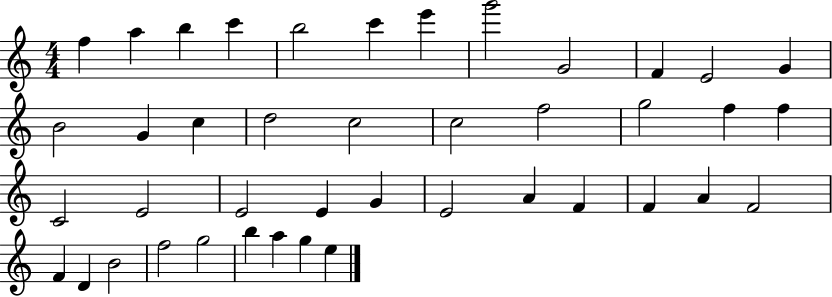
F5/q A5/q B5/q C6/q B5/h C6/q E6/q G6/h G4/h F4/q E4/h G4/q B4/h G4/q C5/q D5/h C5/h C5/h F5/h G5/h F5/q F5/q C4/h E4/h E4/h E4/q G4/q E4/h A4/q F4/q F4/q A4/q F4/h F4/q D4/q B4/h F5/h G5/h B5/q A5/q G5/q E5/q